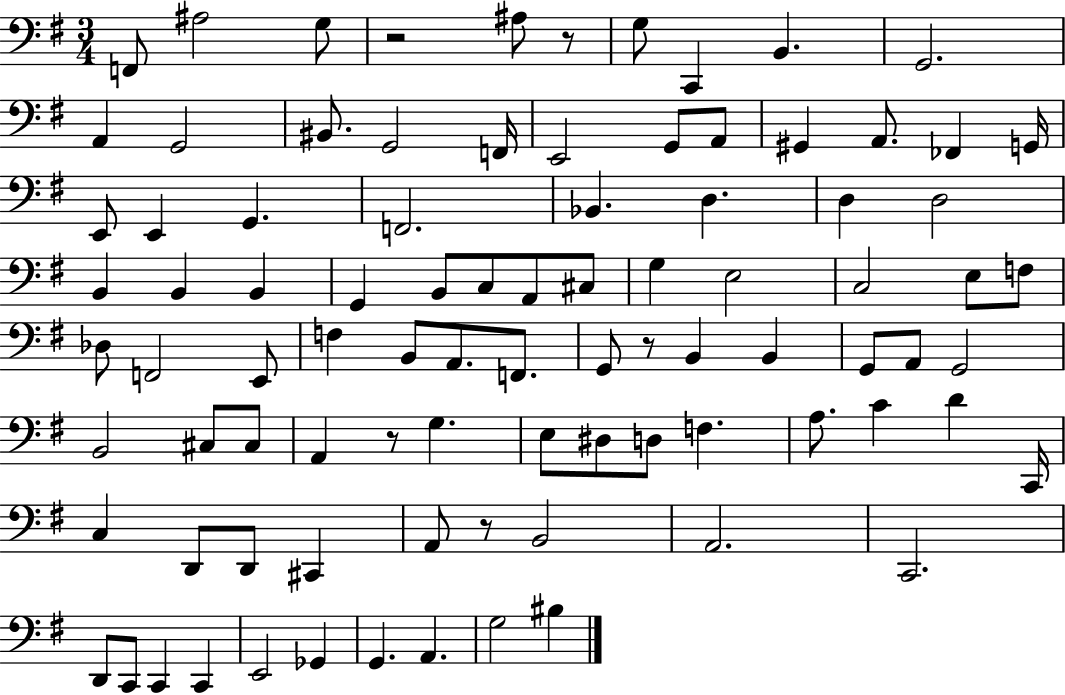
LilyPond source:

{
  \clef bass
  \numericTimeSignature
  \time 3/4
  \key g \major
  f,8 ais2 g8 | r2 ais8 r8 | g8 c,4 b,4. | g,2. | \break a,4 g,2 | bis,8. g,2 f,16 | e,2 g,8 a,8 | gis,4 a,8. fes,4 g,16 | \break e,8 e,4 g,4. | f,2. | bes,4. d4. | d4 d2 | \break b,4 b,4 b,4 | g,4 b,8 c8 a,8 cis8 | g4 e2 | c2 e8 f8 | \break des8 f,2 e,8 | f4 b,8 a,8. f,8. | g,8 r8 b,4 b,4 | g,8 a,8 g,2 | \break b,2 cis8 cis8 | a,4 r8 g4. | e8 dis8 d8 f4. | a8. c'4 d'4 c,16 | \break c4 d,8 d,8 cis,4 | a,8 r8 b,2 | a,2. | c,2. | \break d,8 c,8 c,4 c,4 | e,2 ges,4 | g,4. a,4. | g2 bis4 | \break \bar "|."
}